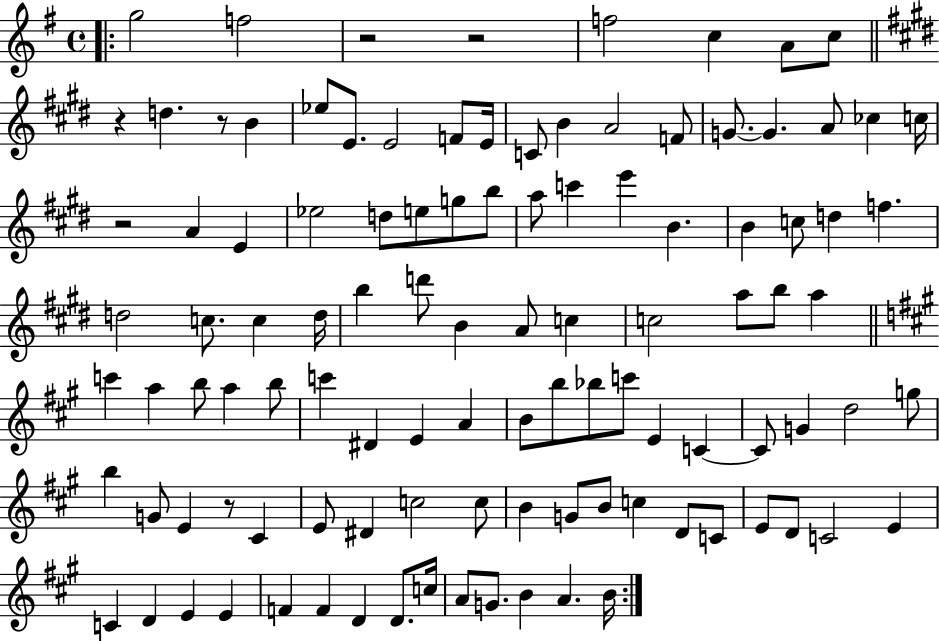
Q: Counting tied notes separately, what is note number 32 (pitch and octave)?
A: E6